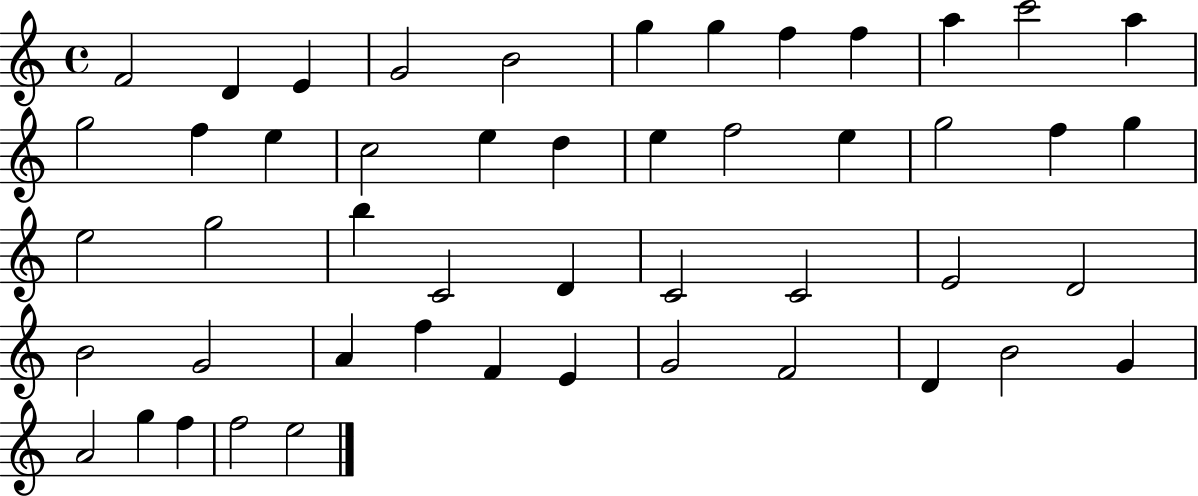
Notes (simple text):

F4/h D4/q E4/q G4/h B4/h G5/q G5/q F5/q F5/q A5/q C6/h A5/q G5/h F5/q E5/q C5/h E5/q D5/q E5/q F5/h E5/q G5/h F5/q G5/q E5/h G5/h B5/q C4/h D4/q C4/h C4/h E4/h D4/h B4/h G4/h A4/q F5/q F4/q E4/q G4/h F4/h D4/q B4/h G4/q A4/h G5/q F5/q F5/h E5/h